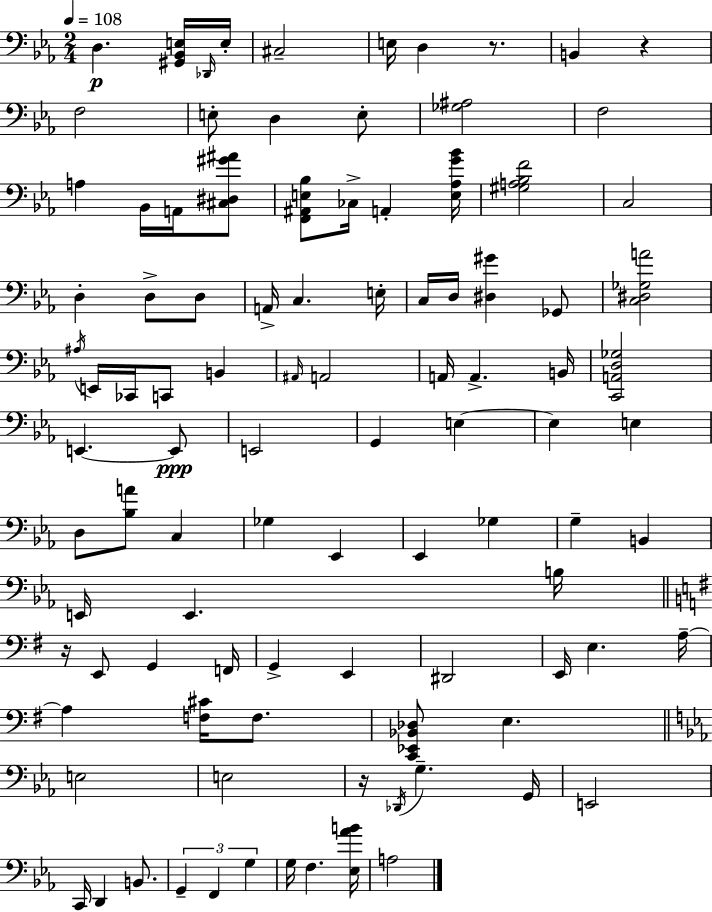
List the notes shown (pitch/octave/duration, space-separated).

D3/q. [G#2,Bb2,E3]/s {Db2/s} E3/s C#3/h E3/s D3/q R/e. B2/q R/q F3/h E3/e D3/q E3/e [Gb3,A#3]/h F3/h A3/q Bb2/s A2/s [C#3,D#3,G#4,A#4]/e [F2,A#2,E3,Bb3]/e Cb3/s A2/q [E3,Ab3,G4,Bb4]/s [G#3,A3,Bb3,F4]/h C3/h D3/q D3/e D3/e A2/s C3/q. E3/s C3/s D3/s [D#3,G#4]/q Gb2/e [C3,D#3,Gb3,A4]/h {A#3/s} E2/s Cb2/s C2/e B2/q {A#2/s} A2/h A2/s A2/q. B2/s [C2,A2,D3,Gb3]/h E2/q. E2/e E2/h G2/q E3/q E3/q E3/q D3/e [Bb3,A4]/e C3/q Gb3/q Eb2/q Eb2/q Gb3/q G3/q B2/q E2/s E2/q. B3/s R/s E2/e G2/q F2/s G2/q E2/q D#2/h E2/s E3/q. A3/s A3/q [F3,C#4]/s F3/e. [C2,Eb2,Bb2,Db3]/e E3/q. E3/h E3/h R/s {Db2/s} G3/q. G2/s E2/h C2/s D2/q B2/e. 3(G2/q F2/q G3/q) G3/s F3/q. [Eb3,Ab4,B4]/s A3/h